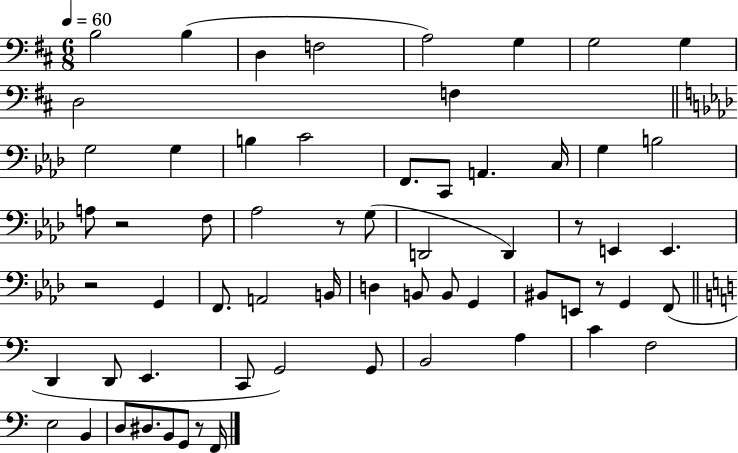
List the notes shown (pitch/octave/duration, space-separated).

B3/h B3/q D3/q F3/h A3/h G3/q G3/h G3/q D3/h F3/q G3/h G3/q B3/q C4/h F2/e. C2/e A2/q. C3/s G3/q B3/h A3/e R/h F3/e Ab3/h R/e G3/e D2/h D2/q R/e E2/q E2/q. R/h G2/q F2/e. A2/h B2/s D3/q B2/e B2/e G2/q B#2/e E2/e R/e G2/q F2/e D2/q D2/e E2/q. C2/e G2/h G2/e B2/h A3/q C4/q F3/h E3/h B2/q D3/e D#3/e. B2/e G2/e R/e F2/s